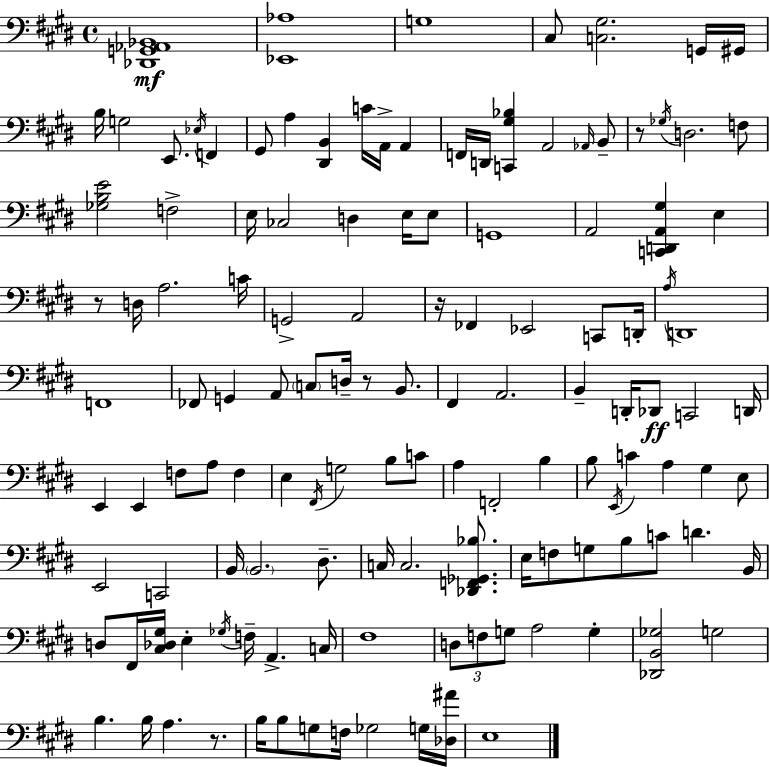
X:1
T:
M:C
L:1/8
K:E clef=bass
!mf![_D,,=G,,_A,,_B,,]8 | [_E,,_A,]8 | =G,8 | C, [=C,G,]6 =G,,/2 ^G,,/2 |
B,/2 =G,4 E,,3/2 {/_E,/2} =F,,2 | G,, A,2 [D,,B,,]2 =C/2 !accent!A,,/2 A,,2 | =F,,/2 =D,,/2 [=C,,G,_B,]2 A,,4 {_A,,/2} !tenuto!=B,, | z {/_G,/2} =D,6 =F, |
[_G,B,E]4 !accent!=F,4 | E,/2 _C,4 =D,2 E,/2 E, | =G,,8 | A,,4 [=C,,=D,,A,,G,]2 E,2 |
z =D,/2 A,6 =C/2 | !accent!=G,,4 A,,4 | z/2 _F,,2 _E,,4 =C,, .=D,,/2 | {/A,/2} =D,,8 |
=F,,8 | _F,, =G,,2 A,, =C, !tenuto!=D,/2 z B,,3/2 | F,,2 A,,6 | !tenuto!B,,2 .=D,,/2 !ff!_D,, =C,,4 =D,,/2 |
E,,2 E,,2 =F, A, =F,2 | E,2 {/F,,/2} =G,4 B, =C | A,2 .=F,,4 B,2 | B, {/E,,/2} =C2 A,2 G,2 E, |
E,,4 =C,,4 | B,,/2 B,,6 !tenuto!D,3/2 | =C,/2 =C,6 [_D,,=F,,_G,,_B,]3/2 | E,/2 =F, =G, B, =C =D3 B,,/2 |
=D, F,,/2 [C,_D,G,]/2 .E,2 {/_G,/2} !tenuto!=F,/2 !accent!A,,3 =C,/2 | F,8 | (3=D, =F, =G, A,4 .=G,2 | [_D,,B,,_G,]4 =G,4 |
B,3 B,/2 A,3 z3/2 | B,/2 B, =G, =F,/2 _G,4 =G,/2 [_D,^A]/2 | E,8 |]